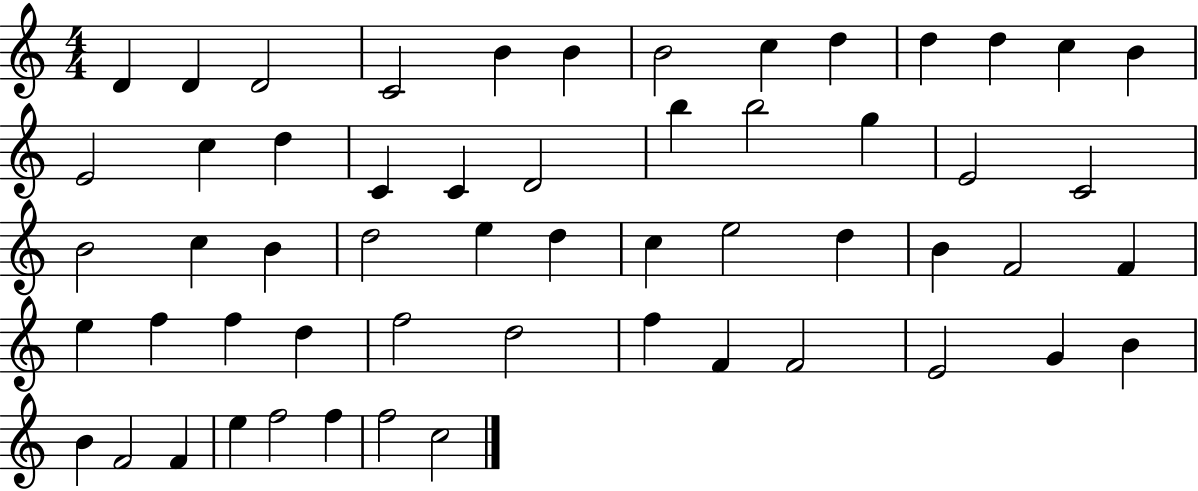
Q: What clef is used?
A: treble